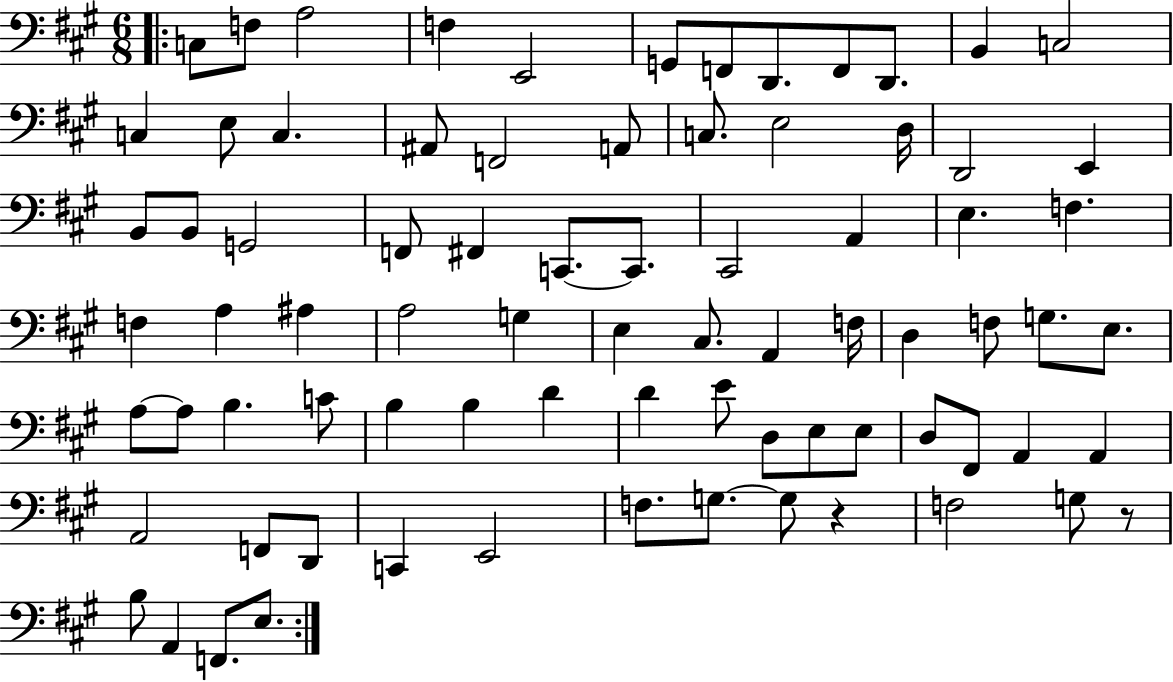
{
  \clef bass
  \numericTimeSignature
  \time 6/8
  \key a \major
  \repeat volta 2 { \bar ".|:" c8 f8 a2 | f4 e,2 | g,8 f,8 d,8. f,8 d,8. | b,4 c2 | \break c4 e8 c4. | ais,8 f,2 a,8 | c8. e2 d16 | d,2 e,4 | \break b,8 b,8 g,2 | f,8 fis,4 c,8.~ c,8. | cis,2 a,4 | e4. f4. | \break f4 a4 ais4 | a2 g4 | e4 cis8. a,4 f16 | d4 f8 g8. e8. | \break a8~ a8 b4. c'8 | b4 b4 d'4 | d'4 e'8 d8 e8 e8 | d8 fis,8 a,4 a,4 | \break a,2 f,8 d,8 | c,4 e,2 | f8. g8.~ g8 r4 | f2 g8 r8 | \break b8 a,4 f,8. e8. | }
}